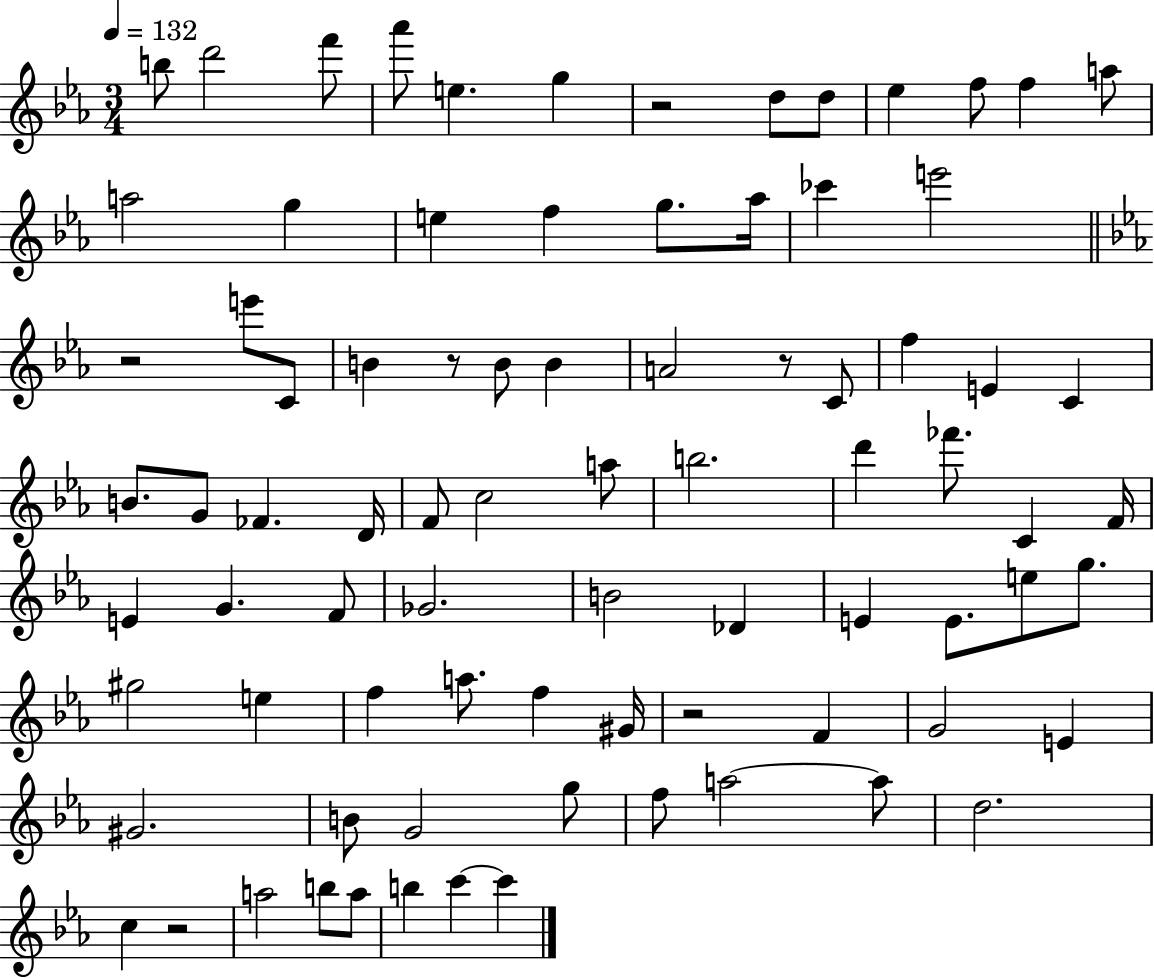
{
  \clef treble
  \numericTimeSignature
  \time 3/4
  \key ees \major
  \tempo 4 = 132
  b''8 d'''2 f'''8 | aes'''8 e''4. g''4 | r2 d''8 d''8 | ees''4 f''8 f''4 a''8 | \break a''2 g''4 | e''4 f''4 g''8. aes''16 | ces'''4 e'''2 | \bar "||" \break \key ees \major r2 e'''8 c'8 | b'4 r8 b'8 b'4 | a'2 r8 c'8 | f''4 e'4 c'4 | \break b'8. g'8 fes'4. d'16 | f'8 c''2 a''8 | b''2. | d'''4 fes'''8. c'4 f'16 | \break e'4 g'4. f'8 | ges'2. | b'2 des'4 | e'4 e'8. e''8 g''8. | \break gis''2 e''4 | f''4 a''8. f''4 gis'16 | r2 f'4 | g'2 e'4 | \break gis'2. | b'8 g'2 g''8 | f''8 a''2~ a''8 | d''2. | \break c''4 r2 | a''2 b''8 a''8 | b''4 c'''4~ c'''4 | \bar "|."
}